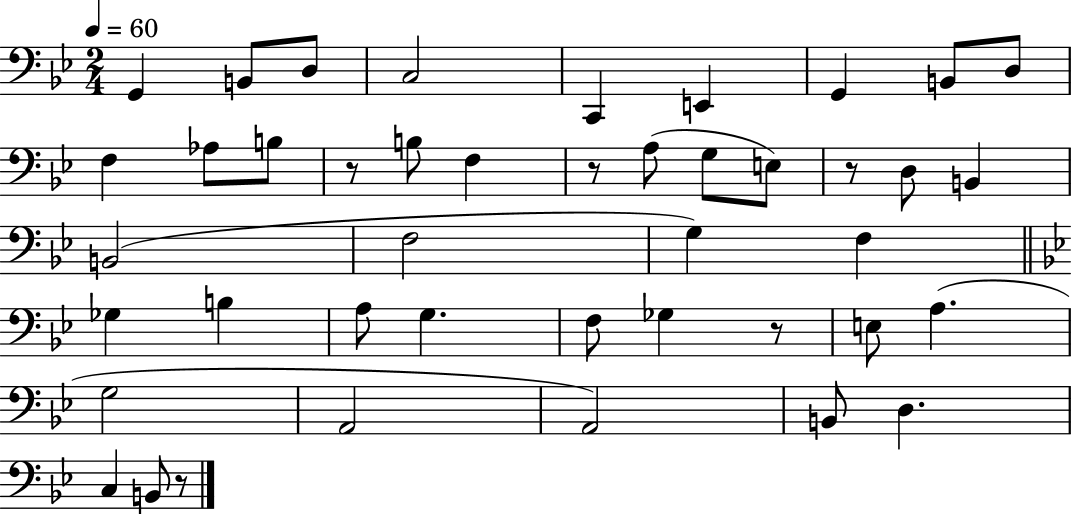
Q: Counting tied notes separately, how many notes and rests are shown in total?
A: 43